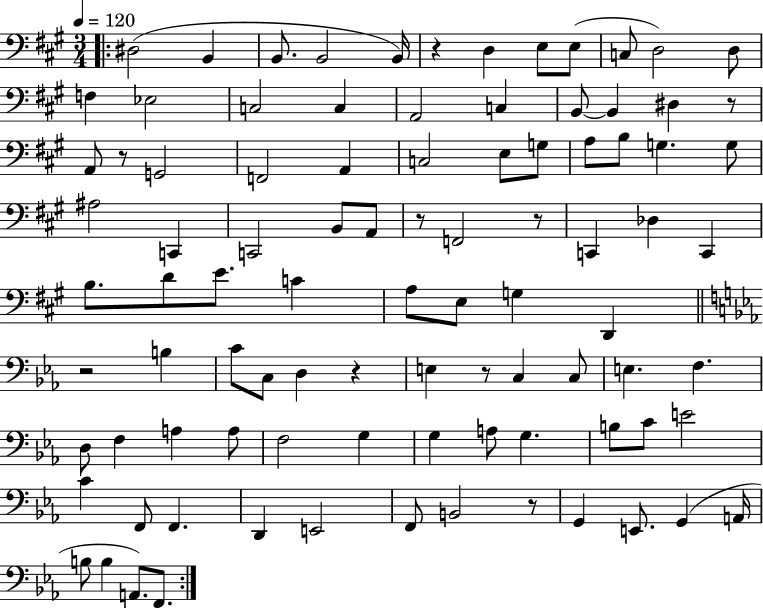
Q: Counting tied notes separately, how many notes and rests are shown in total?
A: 93